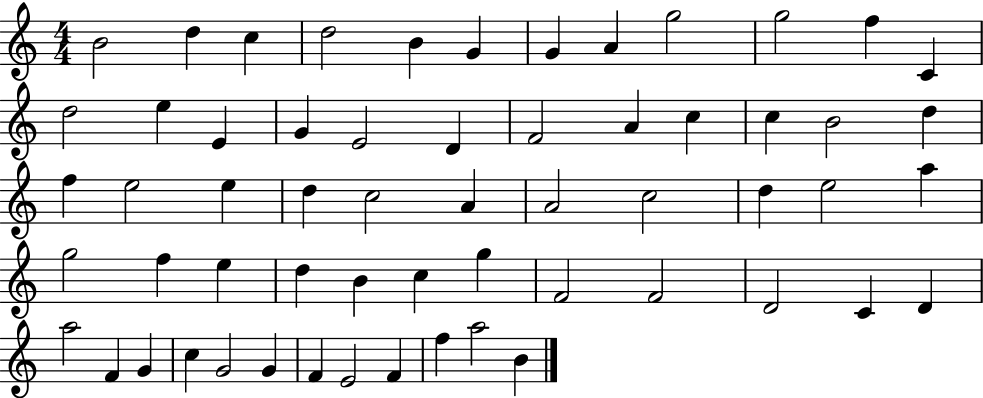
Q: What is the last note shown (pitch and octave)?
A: B4